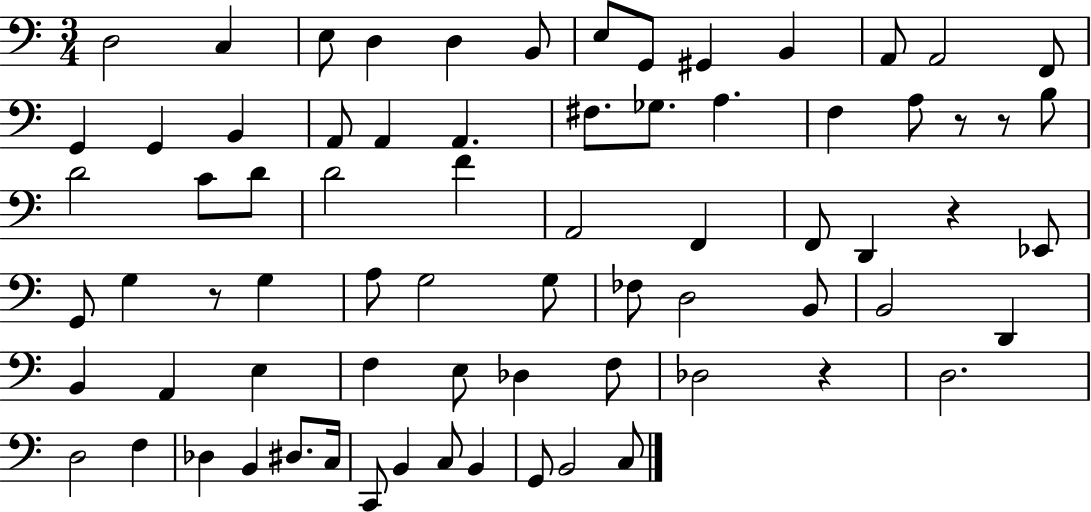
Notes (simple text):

D3/h C3/q E3/e D3/q D3/q B2/e E3/e G2/e G#2/q B2/q A2/e A2/h F2/e G2/q G2/q B2/q A2/e A2/q A2/q. F#3/e. Gb3/e. A3/q. F3/q A3/e R/e R/e B3/e D4/h C4/e D4/e D4/h F4/q A2/h F2/q F2/e D2/q R/q Eb2/e G2/e G3/q R/e G3/q A3/e G3/h G3/e Fb3/e D3/h B2/e B2/h D2/q B2/q A2/q E3/q F3/q E3/e Db3/q F3/e Db3/h R/q D3/h. D3/h F3/q Db3/q B2/q D#3/e. C3/s C2/e B2/q C3/e B2/q G2/e B2/h C3/e